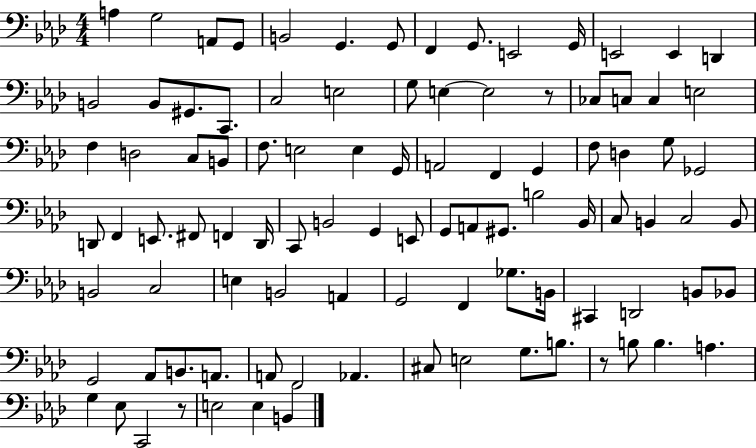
A3/q G3/h A2/e G2/e B2/h G2/q. G2/e F2/q G2/e. E2/h G2/s E2/h E2/q D2/q B2/h B2/e G#2/e. C2/e. C3/h E3/h G3/e E3/q E3/h R/e Cb3/e C3/e C3/q E3/h F3/q D3/h C3/e B2/e F3/e. E3/h E3/q G2/s A2/h F2/q G2/q F3/e D3/q G3/e Gb2/h D2/e F2/q E2/e. F#2/e F2/q D2/s C2/e B2/h G2/q E2/e G2/e A2/e G#2/e. B3/h Bb2/s C3/e B2/q C3/h B2/e B2/h C3/h E3/q B2/h A2/q G2/h F2/q Gb3/e. B2/s C#2/q D2/h B2/e Bb2/e G2/h Ab2/e B2/e. A2/e. A2/e F2/h Ab2/q. C#3/e E3/h G3/e. B3/e. R/e B3/e B3/q. A3/q. G3/q Eb3/e C2/h R/e E3/h E3/q B2/q